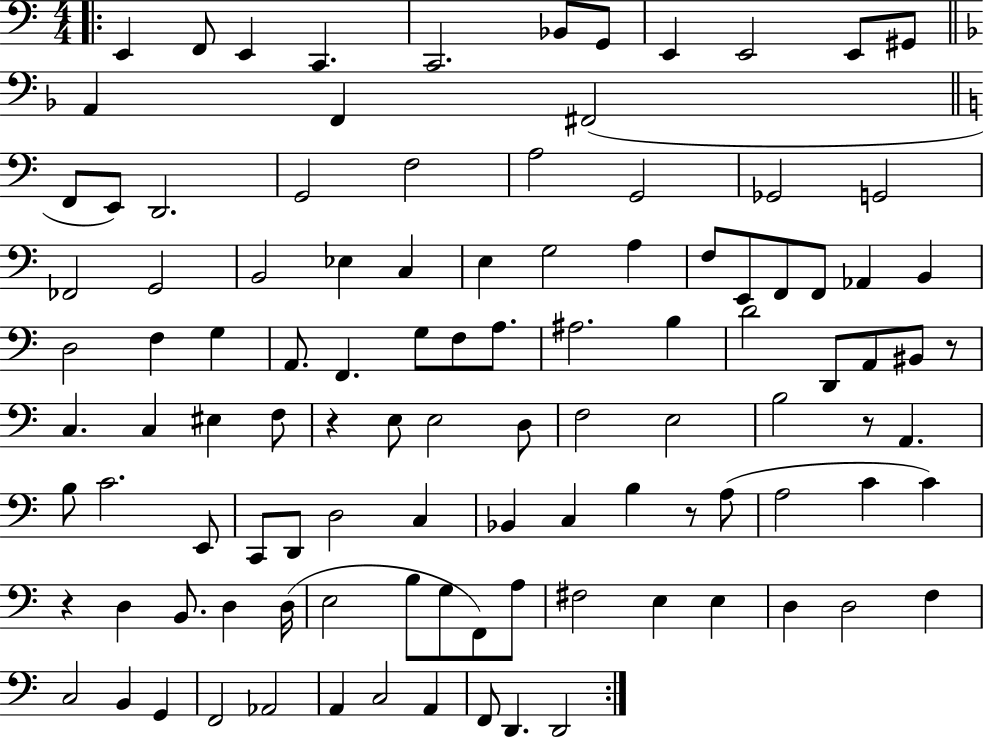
{
  \clef bass
  \numericTimeSignature
  \time 4/4
  \key c \major
  \repeat volta 2 { \bar ".|:" e,4 f,8 e,4 c,4. | c,2. bes,8 g,8 | e,4 e,2 e,8 gis,8 | \bar "||" \break \key d \minor a,4 f,4 fis,2( | \bar "||" \break \key a \minor f,8 e,8) d,2. | g,2 f2 | a2 g,2 | ges,2 g,2 | \break fes,2 g,2 | b,2 ees4 c4 | e4 g2 a4 | f8 e,8 f,8 f,8 aes,4 b,4 | \break d2 f4 g4 | a,8. f,4. g8 f8 a8. | ais2. b4 | d'2 d,8 a,8 bis,8 r8 | \break c4. c4 eis4 f8 | r4 e8 e2 d8 | f2 e2 | b2 r8 a,4. | \break b8 c'2. e,8 | c,8 d,8 d2 c4 | bes,4 c4 b4 r8 a8( | a2 c'4 c'4) | \break r4 d4 b,8. d4 d16( | e2 b8 g8 f,8) a8 | fis2 e4 e4 | d4 d2 f4 | \break c2 b,4 g,4 | f,2 aes,2 | a,4 c2 a,4 | f,8 d,4. d,2 | \break }
}